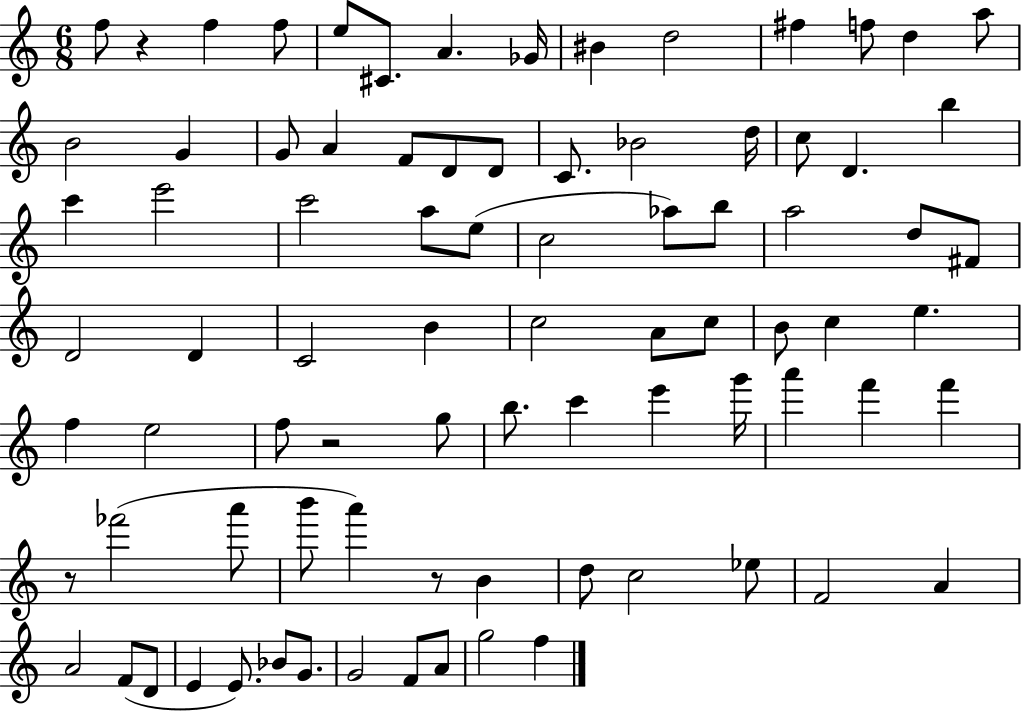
F5/e R/q F5/q F5/e E5/e C#4/e. A4/q. Gb4/s B#4/q D5/h F#5/q F5/e D5/q A5/e B4/h G4/q G4/e A4/q F4/e D4/e D4/e C4/e. Bb4/h D5/s C5/e D4/q. B5/q C6/q E6/h C6/h A5/e E5/e C5/h Ab5/e B5/e A5/h D5/e F#4/e D4/h D4/q C4/h B4/q C5/h A4/e C5/e B4/e C5/q E5/q. F5/q E5/h F5/e R/h G5/e B5/e. C6/q E6/q G6/s A6/q F6/q F6/q R/e Fb6/h A6/e B6/e A6/q R/e B4/q D5/e C5/h Eb5/e F4/h A4/q A4/h F4/e D4/e E4/q E4/e. Bb4/e G4/e. G4/h F4/e A4/e G5/h F5/q